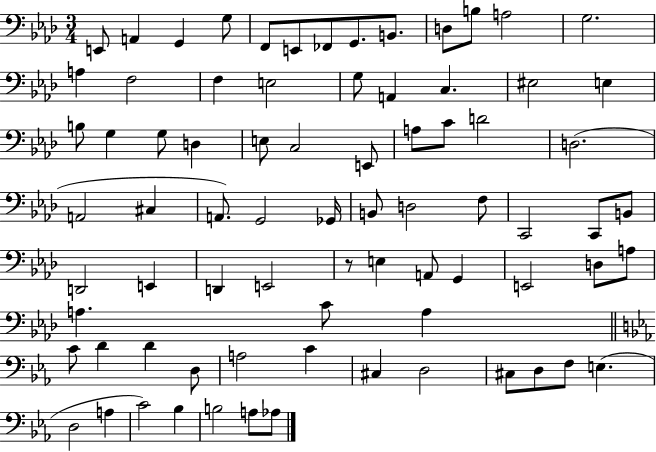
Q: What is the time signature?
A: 3/4